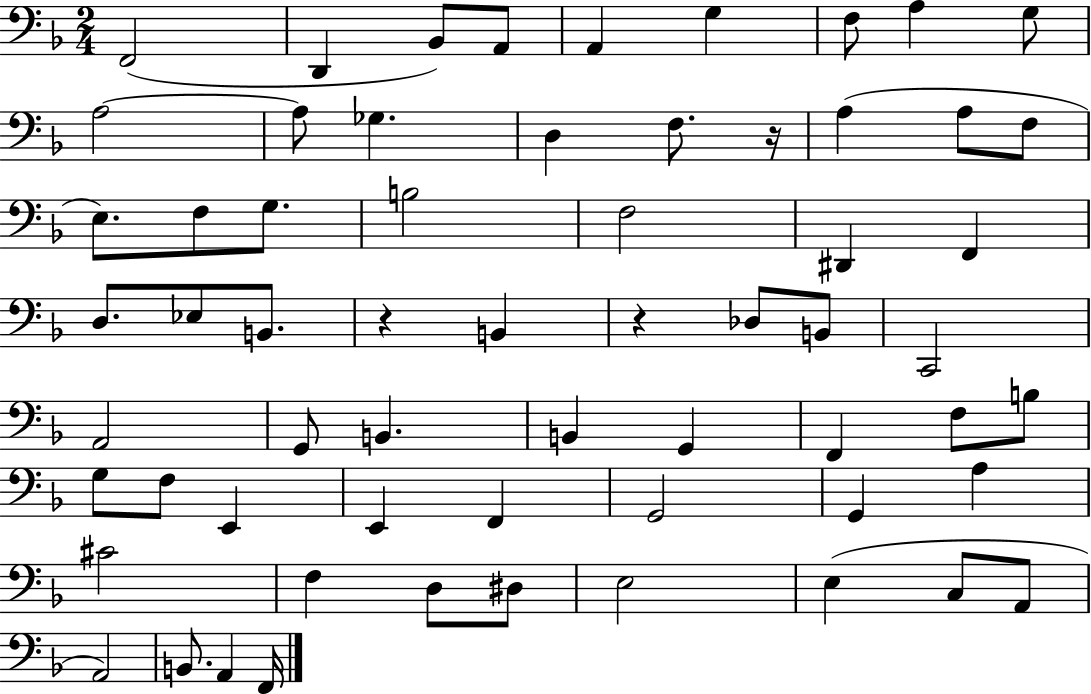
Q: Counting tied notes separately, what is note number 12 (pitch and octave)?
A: Gb3